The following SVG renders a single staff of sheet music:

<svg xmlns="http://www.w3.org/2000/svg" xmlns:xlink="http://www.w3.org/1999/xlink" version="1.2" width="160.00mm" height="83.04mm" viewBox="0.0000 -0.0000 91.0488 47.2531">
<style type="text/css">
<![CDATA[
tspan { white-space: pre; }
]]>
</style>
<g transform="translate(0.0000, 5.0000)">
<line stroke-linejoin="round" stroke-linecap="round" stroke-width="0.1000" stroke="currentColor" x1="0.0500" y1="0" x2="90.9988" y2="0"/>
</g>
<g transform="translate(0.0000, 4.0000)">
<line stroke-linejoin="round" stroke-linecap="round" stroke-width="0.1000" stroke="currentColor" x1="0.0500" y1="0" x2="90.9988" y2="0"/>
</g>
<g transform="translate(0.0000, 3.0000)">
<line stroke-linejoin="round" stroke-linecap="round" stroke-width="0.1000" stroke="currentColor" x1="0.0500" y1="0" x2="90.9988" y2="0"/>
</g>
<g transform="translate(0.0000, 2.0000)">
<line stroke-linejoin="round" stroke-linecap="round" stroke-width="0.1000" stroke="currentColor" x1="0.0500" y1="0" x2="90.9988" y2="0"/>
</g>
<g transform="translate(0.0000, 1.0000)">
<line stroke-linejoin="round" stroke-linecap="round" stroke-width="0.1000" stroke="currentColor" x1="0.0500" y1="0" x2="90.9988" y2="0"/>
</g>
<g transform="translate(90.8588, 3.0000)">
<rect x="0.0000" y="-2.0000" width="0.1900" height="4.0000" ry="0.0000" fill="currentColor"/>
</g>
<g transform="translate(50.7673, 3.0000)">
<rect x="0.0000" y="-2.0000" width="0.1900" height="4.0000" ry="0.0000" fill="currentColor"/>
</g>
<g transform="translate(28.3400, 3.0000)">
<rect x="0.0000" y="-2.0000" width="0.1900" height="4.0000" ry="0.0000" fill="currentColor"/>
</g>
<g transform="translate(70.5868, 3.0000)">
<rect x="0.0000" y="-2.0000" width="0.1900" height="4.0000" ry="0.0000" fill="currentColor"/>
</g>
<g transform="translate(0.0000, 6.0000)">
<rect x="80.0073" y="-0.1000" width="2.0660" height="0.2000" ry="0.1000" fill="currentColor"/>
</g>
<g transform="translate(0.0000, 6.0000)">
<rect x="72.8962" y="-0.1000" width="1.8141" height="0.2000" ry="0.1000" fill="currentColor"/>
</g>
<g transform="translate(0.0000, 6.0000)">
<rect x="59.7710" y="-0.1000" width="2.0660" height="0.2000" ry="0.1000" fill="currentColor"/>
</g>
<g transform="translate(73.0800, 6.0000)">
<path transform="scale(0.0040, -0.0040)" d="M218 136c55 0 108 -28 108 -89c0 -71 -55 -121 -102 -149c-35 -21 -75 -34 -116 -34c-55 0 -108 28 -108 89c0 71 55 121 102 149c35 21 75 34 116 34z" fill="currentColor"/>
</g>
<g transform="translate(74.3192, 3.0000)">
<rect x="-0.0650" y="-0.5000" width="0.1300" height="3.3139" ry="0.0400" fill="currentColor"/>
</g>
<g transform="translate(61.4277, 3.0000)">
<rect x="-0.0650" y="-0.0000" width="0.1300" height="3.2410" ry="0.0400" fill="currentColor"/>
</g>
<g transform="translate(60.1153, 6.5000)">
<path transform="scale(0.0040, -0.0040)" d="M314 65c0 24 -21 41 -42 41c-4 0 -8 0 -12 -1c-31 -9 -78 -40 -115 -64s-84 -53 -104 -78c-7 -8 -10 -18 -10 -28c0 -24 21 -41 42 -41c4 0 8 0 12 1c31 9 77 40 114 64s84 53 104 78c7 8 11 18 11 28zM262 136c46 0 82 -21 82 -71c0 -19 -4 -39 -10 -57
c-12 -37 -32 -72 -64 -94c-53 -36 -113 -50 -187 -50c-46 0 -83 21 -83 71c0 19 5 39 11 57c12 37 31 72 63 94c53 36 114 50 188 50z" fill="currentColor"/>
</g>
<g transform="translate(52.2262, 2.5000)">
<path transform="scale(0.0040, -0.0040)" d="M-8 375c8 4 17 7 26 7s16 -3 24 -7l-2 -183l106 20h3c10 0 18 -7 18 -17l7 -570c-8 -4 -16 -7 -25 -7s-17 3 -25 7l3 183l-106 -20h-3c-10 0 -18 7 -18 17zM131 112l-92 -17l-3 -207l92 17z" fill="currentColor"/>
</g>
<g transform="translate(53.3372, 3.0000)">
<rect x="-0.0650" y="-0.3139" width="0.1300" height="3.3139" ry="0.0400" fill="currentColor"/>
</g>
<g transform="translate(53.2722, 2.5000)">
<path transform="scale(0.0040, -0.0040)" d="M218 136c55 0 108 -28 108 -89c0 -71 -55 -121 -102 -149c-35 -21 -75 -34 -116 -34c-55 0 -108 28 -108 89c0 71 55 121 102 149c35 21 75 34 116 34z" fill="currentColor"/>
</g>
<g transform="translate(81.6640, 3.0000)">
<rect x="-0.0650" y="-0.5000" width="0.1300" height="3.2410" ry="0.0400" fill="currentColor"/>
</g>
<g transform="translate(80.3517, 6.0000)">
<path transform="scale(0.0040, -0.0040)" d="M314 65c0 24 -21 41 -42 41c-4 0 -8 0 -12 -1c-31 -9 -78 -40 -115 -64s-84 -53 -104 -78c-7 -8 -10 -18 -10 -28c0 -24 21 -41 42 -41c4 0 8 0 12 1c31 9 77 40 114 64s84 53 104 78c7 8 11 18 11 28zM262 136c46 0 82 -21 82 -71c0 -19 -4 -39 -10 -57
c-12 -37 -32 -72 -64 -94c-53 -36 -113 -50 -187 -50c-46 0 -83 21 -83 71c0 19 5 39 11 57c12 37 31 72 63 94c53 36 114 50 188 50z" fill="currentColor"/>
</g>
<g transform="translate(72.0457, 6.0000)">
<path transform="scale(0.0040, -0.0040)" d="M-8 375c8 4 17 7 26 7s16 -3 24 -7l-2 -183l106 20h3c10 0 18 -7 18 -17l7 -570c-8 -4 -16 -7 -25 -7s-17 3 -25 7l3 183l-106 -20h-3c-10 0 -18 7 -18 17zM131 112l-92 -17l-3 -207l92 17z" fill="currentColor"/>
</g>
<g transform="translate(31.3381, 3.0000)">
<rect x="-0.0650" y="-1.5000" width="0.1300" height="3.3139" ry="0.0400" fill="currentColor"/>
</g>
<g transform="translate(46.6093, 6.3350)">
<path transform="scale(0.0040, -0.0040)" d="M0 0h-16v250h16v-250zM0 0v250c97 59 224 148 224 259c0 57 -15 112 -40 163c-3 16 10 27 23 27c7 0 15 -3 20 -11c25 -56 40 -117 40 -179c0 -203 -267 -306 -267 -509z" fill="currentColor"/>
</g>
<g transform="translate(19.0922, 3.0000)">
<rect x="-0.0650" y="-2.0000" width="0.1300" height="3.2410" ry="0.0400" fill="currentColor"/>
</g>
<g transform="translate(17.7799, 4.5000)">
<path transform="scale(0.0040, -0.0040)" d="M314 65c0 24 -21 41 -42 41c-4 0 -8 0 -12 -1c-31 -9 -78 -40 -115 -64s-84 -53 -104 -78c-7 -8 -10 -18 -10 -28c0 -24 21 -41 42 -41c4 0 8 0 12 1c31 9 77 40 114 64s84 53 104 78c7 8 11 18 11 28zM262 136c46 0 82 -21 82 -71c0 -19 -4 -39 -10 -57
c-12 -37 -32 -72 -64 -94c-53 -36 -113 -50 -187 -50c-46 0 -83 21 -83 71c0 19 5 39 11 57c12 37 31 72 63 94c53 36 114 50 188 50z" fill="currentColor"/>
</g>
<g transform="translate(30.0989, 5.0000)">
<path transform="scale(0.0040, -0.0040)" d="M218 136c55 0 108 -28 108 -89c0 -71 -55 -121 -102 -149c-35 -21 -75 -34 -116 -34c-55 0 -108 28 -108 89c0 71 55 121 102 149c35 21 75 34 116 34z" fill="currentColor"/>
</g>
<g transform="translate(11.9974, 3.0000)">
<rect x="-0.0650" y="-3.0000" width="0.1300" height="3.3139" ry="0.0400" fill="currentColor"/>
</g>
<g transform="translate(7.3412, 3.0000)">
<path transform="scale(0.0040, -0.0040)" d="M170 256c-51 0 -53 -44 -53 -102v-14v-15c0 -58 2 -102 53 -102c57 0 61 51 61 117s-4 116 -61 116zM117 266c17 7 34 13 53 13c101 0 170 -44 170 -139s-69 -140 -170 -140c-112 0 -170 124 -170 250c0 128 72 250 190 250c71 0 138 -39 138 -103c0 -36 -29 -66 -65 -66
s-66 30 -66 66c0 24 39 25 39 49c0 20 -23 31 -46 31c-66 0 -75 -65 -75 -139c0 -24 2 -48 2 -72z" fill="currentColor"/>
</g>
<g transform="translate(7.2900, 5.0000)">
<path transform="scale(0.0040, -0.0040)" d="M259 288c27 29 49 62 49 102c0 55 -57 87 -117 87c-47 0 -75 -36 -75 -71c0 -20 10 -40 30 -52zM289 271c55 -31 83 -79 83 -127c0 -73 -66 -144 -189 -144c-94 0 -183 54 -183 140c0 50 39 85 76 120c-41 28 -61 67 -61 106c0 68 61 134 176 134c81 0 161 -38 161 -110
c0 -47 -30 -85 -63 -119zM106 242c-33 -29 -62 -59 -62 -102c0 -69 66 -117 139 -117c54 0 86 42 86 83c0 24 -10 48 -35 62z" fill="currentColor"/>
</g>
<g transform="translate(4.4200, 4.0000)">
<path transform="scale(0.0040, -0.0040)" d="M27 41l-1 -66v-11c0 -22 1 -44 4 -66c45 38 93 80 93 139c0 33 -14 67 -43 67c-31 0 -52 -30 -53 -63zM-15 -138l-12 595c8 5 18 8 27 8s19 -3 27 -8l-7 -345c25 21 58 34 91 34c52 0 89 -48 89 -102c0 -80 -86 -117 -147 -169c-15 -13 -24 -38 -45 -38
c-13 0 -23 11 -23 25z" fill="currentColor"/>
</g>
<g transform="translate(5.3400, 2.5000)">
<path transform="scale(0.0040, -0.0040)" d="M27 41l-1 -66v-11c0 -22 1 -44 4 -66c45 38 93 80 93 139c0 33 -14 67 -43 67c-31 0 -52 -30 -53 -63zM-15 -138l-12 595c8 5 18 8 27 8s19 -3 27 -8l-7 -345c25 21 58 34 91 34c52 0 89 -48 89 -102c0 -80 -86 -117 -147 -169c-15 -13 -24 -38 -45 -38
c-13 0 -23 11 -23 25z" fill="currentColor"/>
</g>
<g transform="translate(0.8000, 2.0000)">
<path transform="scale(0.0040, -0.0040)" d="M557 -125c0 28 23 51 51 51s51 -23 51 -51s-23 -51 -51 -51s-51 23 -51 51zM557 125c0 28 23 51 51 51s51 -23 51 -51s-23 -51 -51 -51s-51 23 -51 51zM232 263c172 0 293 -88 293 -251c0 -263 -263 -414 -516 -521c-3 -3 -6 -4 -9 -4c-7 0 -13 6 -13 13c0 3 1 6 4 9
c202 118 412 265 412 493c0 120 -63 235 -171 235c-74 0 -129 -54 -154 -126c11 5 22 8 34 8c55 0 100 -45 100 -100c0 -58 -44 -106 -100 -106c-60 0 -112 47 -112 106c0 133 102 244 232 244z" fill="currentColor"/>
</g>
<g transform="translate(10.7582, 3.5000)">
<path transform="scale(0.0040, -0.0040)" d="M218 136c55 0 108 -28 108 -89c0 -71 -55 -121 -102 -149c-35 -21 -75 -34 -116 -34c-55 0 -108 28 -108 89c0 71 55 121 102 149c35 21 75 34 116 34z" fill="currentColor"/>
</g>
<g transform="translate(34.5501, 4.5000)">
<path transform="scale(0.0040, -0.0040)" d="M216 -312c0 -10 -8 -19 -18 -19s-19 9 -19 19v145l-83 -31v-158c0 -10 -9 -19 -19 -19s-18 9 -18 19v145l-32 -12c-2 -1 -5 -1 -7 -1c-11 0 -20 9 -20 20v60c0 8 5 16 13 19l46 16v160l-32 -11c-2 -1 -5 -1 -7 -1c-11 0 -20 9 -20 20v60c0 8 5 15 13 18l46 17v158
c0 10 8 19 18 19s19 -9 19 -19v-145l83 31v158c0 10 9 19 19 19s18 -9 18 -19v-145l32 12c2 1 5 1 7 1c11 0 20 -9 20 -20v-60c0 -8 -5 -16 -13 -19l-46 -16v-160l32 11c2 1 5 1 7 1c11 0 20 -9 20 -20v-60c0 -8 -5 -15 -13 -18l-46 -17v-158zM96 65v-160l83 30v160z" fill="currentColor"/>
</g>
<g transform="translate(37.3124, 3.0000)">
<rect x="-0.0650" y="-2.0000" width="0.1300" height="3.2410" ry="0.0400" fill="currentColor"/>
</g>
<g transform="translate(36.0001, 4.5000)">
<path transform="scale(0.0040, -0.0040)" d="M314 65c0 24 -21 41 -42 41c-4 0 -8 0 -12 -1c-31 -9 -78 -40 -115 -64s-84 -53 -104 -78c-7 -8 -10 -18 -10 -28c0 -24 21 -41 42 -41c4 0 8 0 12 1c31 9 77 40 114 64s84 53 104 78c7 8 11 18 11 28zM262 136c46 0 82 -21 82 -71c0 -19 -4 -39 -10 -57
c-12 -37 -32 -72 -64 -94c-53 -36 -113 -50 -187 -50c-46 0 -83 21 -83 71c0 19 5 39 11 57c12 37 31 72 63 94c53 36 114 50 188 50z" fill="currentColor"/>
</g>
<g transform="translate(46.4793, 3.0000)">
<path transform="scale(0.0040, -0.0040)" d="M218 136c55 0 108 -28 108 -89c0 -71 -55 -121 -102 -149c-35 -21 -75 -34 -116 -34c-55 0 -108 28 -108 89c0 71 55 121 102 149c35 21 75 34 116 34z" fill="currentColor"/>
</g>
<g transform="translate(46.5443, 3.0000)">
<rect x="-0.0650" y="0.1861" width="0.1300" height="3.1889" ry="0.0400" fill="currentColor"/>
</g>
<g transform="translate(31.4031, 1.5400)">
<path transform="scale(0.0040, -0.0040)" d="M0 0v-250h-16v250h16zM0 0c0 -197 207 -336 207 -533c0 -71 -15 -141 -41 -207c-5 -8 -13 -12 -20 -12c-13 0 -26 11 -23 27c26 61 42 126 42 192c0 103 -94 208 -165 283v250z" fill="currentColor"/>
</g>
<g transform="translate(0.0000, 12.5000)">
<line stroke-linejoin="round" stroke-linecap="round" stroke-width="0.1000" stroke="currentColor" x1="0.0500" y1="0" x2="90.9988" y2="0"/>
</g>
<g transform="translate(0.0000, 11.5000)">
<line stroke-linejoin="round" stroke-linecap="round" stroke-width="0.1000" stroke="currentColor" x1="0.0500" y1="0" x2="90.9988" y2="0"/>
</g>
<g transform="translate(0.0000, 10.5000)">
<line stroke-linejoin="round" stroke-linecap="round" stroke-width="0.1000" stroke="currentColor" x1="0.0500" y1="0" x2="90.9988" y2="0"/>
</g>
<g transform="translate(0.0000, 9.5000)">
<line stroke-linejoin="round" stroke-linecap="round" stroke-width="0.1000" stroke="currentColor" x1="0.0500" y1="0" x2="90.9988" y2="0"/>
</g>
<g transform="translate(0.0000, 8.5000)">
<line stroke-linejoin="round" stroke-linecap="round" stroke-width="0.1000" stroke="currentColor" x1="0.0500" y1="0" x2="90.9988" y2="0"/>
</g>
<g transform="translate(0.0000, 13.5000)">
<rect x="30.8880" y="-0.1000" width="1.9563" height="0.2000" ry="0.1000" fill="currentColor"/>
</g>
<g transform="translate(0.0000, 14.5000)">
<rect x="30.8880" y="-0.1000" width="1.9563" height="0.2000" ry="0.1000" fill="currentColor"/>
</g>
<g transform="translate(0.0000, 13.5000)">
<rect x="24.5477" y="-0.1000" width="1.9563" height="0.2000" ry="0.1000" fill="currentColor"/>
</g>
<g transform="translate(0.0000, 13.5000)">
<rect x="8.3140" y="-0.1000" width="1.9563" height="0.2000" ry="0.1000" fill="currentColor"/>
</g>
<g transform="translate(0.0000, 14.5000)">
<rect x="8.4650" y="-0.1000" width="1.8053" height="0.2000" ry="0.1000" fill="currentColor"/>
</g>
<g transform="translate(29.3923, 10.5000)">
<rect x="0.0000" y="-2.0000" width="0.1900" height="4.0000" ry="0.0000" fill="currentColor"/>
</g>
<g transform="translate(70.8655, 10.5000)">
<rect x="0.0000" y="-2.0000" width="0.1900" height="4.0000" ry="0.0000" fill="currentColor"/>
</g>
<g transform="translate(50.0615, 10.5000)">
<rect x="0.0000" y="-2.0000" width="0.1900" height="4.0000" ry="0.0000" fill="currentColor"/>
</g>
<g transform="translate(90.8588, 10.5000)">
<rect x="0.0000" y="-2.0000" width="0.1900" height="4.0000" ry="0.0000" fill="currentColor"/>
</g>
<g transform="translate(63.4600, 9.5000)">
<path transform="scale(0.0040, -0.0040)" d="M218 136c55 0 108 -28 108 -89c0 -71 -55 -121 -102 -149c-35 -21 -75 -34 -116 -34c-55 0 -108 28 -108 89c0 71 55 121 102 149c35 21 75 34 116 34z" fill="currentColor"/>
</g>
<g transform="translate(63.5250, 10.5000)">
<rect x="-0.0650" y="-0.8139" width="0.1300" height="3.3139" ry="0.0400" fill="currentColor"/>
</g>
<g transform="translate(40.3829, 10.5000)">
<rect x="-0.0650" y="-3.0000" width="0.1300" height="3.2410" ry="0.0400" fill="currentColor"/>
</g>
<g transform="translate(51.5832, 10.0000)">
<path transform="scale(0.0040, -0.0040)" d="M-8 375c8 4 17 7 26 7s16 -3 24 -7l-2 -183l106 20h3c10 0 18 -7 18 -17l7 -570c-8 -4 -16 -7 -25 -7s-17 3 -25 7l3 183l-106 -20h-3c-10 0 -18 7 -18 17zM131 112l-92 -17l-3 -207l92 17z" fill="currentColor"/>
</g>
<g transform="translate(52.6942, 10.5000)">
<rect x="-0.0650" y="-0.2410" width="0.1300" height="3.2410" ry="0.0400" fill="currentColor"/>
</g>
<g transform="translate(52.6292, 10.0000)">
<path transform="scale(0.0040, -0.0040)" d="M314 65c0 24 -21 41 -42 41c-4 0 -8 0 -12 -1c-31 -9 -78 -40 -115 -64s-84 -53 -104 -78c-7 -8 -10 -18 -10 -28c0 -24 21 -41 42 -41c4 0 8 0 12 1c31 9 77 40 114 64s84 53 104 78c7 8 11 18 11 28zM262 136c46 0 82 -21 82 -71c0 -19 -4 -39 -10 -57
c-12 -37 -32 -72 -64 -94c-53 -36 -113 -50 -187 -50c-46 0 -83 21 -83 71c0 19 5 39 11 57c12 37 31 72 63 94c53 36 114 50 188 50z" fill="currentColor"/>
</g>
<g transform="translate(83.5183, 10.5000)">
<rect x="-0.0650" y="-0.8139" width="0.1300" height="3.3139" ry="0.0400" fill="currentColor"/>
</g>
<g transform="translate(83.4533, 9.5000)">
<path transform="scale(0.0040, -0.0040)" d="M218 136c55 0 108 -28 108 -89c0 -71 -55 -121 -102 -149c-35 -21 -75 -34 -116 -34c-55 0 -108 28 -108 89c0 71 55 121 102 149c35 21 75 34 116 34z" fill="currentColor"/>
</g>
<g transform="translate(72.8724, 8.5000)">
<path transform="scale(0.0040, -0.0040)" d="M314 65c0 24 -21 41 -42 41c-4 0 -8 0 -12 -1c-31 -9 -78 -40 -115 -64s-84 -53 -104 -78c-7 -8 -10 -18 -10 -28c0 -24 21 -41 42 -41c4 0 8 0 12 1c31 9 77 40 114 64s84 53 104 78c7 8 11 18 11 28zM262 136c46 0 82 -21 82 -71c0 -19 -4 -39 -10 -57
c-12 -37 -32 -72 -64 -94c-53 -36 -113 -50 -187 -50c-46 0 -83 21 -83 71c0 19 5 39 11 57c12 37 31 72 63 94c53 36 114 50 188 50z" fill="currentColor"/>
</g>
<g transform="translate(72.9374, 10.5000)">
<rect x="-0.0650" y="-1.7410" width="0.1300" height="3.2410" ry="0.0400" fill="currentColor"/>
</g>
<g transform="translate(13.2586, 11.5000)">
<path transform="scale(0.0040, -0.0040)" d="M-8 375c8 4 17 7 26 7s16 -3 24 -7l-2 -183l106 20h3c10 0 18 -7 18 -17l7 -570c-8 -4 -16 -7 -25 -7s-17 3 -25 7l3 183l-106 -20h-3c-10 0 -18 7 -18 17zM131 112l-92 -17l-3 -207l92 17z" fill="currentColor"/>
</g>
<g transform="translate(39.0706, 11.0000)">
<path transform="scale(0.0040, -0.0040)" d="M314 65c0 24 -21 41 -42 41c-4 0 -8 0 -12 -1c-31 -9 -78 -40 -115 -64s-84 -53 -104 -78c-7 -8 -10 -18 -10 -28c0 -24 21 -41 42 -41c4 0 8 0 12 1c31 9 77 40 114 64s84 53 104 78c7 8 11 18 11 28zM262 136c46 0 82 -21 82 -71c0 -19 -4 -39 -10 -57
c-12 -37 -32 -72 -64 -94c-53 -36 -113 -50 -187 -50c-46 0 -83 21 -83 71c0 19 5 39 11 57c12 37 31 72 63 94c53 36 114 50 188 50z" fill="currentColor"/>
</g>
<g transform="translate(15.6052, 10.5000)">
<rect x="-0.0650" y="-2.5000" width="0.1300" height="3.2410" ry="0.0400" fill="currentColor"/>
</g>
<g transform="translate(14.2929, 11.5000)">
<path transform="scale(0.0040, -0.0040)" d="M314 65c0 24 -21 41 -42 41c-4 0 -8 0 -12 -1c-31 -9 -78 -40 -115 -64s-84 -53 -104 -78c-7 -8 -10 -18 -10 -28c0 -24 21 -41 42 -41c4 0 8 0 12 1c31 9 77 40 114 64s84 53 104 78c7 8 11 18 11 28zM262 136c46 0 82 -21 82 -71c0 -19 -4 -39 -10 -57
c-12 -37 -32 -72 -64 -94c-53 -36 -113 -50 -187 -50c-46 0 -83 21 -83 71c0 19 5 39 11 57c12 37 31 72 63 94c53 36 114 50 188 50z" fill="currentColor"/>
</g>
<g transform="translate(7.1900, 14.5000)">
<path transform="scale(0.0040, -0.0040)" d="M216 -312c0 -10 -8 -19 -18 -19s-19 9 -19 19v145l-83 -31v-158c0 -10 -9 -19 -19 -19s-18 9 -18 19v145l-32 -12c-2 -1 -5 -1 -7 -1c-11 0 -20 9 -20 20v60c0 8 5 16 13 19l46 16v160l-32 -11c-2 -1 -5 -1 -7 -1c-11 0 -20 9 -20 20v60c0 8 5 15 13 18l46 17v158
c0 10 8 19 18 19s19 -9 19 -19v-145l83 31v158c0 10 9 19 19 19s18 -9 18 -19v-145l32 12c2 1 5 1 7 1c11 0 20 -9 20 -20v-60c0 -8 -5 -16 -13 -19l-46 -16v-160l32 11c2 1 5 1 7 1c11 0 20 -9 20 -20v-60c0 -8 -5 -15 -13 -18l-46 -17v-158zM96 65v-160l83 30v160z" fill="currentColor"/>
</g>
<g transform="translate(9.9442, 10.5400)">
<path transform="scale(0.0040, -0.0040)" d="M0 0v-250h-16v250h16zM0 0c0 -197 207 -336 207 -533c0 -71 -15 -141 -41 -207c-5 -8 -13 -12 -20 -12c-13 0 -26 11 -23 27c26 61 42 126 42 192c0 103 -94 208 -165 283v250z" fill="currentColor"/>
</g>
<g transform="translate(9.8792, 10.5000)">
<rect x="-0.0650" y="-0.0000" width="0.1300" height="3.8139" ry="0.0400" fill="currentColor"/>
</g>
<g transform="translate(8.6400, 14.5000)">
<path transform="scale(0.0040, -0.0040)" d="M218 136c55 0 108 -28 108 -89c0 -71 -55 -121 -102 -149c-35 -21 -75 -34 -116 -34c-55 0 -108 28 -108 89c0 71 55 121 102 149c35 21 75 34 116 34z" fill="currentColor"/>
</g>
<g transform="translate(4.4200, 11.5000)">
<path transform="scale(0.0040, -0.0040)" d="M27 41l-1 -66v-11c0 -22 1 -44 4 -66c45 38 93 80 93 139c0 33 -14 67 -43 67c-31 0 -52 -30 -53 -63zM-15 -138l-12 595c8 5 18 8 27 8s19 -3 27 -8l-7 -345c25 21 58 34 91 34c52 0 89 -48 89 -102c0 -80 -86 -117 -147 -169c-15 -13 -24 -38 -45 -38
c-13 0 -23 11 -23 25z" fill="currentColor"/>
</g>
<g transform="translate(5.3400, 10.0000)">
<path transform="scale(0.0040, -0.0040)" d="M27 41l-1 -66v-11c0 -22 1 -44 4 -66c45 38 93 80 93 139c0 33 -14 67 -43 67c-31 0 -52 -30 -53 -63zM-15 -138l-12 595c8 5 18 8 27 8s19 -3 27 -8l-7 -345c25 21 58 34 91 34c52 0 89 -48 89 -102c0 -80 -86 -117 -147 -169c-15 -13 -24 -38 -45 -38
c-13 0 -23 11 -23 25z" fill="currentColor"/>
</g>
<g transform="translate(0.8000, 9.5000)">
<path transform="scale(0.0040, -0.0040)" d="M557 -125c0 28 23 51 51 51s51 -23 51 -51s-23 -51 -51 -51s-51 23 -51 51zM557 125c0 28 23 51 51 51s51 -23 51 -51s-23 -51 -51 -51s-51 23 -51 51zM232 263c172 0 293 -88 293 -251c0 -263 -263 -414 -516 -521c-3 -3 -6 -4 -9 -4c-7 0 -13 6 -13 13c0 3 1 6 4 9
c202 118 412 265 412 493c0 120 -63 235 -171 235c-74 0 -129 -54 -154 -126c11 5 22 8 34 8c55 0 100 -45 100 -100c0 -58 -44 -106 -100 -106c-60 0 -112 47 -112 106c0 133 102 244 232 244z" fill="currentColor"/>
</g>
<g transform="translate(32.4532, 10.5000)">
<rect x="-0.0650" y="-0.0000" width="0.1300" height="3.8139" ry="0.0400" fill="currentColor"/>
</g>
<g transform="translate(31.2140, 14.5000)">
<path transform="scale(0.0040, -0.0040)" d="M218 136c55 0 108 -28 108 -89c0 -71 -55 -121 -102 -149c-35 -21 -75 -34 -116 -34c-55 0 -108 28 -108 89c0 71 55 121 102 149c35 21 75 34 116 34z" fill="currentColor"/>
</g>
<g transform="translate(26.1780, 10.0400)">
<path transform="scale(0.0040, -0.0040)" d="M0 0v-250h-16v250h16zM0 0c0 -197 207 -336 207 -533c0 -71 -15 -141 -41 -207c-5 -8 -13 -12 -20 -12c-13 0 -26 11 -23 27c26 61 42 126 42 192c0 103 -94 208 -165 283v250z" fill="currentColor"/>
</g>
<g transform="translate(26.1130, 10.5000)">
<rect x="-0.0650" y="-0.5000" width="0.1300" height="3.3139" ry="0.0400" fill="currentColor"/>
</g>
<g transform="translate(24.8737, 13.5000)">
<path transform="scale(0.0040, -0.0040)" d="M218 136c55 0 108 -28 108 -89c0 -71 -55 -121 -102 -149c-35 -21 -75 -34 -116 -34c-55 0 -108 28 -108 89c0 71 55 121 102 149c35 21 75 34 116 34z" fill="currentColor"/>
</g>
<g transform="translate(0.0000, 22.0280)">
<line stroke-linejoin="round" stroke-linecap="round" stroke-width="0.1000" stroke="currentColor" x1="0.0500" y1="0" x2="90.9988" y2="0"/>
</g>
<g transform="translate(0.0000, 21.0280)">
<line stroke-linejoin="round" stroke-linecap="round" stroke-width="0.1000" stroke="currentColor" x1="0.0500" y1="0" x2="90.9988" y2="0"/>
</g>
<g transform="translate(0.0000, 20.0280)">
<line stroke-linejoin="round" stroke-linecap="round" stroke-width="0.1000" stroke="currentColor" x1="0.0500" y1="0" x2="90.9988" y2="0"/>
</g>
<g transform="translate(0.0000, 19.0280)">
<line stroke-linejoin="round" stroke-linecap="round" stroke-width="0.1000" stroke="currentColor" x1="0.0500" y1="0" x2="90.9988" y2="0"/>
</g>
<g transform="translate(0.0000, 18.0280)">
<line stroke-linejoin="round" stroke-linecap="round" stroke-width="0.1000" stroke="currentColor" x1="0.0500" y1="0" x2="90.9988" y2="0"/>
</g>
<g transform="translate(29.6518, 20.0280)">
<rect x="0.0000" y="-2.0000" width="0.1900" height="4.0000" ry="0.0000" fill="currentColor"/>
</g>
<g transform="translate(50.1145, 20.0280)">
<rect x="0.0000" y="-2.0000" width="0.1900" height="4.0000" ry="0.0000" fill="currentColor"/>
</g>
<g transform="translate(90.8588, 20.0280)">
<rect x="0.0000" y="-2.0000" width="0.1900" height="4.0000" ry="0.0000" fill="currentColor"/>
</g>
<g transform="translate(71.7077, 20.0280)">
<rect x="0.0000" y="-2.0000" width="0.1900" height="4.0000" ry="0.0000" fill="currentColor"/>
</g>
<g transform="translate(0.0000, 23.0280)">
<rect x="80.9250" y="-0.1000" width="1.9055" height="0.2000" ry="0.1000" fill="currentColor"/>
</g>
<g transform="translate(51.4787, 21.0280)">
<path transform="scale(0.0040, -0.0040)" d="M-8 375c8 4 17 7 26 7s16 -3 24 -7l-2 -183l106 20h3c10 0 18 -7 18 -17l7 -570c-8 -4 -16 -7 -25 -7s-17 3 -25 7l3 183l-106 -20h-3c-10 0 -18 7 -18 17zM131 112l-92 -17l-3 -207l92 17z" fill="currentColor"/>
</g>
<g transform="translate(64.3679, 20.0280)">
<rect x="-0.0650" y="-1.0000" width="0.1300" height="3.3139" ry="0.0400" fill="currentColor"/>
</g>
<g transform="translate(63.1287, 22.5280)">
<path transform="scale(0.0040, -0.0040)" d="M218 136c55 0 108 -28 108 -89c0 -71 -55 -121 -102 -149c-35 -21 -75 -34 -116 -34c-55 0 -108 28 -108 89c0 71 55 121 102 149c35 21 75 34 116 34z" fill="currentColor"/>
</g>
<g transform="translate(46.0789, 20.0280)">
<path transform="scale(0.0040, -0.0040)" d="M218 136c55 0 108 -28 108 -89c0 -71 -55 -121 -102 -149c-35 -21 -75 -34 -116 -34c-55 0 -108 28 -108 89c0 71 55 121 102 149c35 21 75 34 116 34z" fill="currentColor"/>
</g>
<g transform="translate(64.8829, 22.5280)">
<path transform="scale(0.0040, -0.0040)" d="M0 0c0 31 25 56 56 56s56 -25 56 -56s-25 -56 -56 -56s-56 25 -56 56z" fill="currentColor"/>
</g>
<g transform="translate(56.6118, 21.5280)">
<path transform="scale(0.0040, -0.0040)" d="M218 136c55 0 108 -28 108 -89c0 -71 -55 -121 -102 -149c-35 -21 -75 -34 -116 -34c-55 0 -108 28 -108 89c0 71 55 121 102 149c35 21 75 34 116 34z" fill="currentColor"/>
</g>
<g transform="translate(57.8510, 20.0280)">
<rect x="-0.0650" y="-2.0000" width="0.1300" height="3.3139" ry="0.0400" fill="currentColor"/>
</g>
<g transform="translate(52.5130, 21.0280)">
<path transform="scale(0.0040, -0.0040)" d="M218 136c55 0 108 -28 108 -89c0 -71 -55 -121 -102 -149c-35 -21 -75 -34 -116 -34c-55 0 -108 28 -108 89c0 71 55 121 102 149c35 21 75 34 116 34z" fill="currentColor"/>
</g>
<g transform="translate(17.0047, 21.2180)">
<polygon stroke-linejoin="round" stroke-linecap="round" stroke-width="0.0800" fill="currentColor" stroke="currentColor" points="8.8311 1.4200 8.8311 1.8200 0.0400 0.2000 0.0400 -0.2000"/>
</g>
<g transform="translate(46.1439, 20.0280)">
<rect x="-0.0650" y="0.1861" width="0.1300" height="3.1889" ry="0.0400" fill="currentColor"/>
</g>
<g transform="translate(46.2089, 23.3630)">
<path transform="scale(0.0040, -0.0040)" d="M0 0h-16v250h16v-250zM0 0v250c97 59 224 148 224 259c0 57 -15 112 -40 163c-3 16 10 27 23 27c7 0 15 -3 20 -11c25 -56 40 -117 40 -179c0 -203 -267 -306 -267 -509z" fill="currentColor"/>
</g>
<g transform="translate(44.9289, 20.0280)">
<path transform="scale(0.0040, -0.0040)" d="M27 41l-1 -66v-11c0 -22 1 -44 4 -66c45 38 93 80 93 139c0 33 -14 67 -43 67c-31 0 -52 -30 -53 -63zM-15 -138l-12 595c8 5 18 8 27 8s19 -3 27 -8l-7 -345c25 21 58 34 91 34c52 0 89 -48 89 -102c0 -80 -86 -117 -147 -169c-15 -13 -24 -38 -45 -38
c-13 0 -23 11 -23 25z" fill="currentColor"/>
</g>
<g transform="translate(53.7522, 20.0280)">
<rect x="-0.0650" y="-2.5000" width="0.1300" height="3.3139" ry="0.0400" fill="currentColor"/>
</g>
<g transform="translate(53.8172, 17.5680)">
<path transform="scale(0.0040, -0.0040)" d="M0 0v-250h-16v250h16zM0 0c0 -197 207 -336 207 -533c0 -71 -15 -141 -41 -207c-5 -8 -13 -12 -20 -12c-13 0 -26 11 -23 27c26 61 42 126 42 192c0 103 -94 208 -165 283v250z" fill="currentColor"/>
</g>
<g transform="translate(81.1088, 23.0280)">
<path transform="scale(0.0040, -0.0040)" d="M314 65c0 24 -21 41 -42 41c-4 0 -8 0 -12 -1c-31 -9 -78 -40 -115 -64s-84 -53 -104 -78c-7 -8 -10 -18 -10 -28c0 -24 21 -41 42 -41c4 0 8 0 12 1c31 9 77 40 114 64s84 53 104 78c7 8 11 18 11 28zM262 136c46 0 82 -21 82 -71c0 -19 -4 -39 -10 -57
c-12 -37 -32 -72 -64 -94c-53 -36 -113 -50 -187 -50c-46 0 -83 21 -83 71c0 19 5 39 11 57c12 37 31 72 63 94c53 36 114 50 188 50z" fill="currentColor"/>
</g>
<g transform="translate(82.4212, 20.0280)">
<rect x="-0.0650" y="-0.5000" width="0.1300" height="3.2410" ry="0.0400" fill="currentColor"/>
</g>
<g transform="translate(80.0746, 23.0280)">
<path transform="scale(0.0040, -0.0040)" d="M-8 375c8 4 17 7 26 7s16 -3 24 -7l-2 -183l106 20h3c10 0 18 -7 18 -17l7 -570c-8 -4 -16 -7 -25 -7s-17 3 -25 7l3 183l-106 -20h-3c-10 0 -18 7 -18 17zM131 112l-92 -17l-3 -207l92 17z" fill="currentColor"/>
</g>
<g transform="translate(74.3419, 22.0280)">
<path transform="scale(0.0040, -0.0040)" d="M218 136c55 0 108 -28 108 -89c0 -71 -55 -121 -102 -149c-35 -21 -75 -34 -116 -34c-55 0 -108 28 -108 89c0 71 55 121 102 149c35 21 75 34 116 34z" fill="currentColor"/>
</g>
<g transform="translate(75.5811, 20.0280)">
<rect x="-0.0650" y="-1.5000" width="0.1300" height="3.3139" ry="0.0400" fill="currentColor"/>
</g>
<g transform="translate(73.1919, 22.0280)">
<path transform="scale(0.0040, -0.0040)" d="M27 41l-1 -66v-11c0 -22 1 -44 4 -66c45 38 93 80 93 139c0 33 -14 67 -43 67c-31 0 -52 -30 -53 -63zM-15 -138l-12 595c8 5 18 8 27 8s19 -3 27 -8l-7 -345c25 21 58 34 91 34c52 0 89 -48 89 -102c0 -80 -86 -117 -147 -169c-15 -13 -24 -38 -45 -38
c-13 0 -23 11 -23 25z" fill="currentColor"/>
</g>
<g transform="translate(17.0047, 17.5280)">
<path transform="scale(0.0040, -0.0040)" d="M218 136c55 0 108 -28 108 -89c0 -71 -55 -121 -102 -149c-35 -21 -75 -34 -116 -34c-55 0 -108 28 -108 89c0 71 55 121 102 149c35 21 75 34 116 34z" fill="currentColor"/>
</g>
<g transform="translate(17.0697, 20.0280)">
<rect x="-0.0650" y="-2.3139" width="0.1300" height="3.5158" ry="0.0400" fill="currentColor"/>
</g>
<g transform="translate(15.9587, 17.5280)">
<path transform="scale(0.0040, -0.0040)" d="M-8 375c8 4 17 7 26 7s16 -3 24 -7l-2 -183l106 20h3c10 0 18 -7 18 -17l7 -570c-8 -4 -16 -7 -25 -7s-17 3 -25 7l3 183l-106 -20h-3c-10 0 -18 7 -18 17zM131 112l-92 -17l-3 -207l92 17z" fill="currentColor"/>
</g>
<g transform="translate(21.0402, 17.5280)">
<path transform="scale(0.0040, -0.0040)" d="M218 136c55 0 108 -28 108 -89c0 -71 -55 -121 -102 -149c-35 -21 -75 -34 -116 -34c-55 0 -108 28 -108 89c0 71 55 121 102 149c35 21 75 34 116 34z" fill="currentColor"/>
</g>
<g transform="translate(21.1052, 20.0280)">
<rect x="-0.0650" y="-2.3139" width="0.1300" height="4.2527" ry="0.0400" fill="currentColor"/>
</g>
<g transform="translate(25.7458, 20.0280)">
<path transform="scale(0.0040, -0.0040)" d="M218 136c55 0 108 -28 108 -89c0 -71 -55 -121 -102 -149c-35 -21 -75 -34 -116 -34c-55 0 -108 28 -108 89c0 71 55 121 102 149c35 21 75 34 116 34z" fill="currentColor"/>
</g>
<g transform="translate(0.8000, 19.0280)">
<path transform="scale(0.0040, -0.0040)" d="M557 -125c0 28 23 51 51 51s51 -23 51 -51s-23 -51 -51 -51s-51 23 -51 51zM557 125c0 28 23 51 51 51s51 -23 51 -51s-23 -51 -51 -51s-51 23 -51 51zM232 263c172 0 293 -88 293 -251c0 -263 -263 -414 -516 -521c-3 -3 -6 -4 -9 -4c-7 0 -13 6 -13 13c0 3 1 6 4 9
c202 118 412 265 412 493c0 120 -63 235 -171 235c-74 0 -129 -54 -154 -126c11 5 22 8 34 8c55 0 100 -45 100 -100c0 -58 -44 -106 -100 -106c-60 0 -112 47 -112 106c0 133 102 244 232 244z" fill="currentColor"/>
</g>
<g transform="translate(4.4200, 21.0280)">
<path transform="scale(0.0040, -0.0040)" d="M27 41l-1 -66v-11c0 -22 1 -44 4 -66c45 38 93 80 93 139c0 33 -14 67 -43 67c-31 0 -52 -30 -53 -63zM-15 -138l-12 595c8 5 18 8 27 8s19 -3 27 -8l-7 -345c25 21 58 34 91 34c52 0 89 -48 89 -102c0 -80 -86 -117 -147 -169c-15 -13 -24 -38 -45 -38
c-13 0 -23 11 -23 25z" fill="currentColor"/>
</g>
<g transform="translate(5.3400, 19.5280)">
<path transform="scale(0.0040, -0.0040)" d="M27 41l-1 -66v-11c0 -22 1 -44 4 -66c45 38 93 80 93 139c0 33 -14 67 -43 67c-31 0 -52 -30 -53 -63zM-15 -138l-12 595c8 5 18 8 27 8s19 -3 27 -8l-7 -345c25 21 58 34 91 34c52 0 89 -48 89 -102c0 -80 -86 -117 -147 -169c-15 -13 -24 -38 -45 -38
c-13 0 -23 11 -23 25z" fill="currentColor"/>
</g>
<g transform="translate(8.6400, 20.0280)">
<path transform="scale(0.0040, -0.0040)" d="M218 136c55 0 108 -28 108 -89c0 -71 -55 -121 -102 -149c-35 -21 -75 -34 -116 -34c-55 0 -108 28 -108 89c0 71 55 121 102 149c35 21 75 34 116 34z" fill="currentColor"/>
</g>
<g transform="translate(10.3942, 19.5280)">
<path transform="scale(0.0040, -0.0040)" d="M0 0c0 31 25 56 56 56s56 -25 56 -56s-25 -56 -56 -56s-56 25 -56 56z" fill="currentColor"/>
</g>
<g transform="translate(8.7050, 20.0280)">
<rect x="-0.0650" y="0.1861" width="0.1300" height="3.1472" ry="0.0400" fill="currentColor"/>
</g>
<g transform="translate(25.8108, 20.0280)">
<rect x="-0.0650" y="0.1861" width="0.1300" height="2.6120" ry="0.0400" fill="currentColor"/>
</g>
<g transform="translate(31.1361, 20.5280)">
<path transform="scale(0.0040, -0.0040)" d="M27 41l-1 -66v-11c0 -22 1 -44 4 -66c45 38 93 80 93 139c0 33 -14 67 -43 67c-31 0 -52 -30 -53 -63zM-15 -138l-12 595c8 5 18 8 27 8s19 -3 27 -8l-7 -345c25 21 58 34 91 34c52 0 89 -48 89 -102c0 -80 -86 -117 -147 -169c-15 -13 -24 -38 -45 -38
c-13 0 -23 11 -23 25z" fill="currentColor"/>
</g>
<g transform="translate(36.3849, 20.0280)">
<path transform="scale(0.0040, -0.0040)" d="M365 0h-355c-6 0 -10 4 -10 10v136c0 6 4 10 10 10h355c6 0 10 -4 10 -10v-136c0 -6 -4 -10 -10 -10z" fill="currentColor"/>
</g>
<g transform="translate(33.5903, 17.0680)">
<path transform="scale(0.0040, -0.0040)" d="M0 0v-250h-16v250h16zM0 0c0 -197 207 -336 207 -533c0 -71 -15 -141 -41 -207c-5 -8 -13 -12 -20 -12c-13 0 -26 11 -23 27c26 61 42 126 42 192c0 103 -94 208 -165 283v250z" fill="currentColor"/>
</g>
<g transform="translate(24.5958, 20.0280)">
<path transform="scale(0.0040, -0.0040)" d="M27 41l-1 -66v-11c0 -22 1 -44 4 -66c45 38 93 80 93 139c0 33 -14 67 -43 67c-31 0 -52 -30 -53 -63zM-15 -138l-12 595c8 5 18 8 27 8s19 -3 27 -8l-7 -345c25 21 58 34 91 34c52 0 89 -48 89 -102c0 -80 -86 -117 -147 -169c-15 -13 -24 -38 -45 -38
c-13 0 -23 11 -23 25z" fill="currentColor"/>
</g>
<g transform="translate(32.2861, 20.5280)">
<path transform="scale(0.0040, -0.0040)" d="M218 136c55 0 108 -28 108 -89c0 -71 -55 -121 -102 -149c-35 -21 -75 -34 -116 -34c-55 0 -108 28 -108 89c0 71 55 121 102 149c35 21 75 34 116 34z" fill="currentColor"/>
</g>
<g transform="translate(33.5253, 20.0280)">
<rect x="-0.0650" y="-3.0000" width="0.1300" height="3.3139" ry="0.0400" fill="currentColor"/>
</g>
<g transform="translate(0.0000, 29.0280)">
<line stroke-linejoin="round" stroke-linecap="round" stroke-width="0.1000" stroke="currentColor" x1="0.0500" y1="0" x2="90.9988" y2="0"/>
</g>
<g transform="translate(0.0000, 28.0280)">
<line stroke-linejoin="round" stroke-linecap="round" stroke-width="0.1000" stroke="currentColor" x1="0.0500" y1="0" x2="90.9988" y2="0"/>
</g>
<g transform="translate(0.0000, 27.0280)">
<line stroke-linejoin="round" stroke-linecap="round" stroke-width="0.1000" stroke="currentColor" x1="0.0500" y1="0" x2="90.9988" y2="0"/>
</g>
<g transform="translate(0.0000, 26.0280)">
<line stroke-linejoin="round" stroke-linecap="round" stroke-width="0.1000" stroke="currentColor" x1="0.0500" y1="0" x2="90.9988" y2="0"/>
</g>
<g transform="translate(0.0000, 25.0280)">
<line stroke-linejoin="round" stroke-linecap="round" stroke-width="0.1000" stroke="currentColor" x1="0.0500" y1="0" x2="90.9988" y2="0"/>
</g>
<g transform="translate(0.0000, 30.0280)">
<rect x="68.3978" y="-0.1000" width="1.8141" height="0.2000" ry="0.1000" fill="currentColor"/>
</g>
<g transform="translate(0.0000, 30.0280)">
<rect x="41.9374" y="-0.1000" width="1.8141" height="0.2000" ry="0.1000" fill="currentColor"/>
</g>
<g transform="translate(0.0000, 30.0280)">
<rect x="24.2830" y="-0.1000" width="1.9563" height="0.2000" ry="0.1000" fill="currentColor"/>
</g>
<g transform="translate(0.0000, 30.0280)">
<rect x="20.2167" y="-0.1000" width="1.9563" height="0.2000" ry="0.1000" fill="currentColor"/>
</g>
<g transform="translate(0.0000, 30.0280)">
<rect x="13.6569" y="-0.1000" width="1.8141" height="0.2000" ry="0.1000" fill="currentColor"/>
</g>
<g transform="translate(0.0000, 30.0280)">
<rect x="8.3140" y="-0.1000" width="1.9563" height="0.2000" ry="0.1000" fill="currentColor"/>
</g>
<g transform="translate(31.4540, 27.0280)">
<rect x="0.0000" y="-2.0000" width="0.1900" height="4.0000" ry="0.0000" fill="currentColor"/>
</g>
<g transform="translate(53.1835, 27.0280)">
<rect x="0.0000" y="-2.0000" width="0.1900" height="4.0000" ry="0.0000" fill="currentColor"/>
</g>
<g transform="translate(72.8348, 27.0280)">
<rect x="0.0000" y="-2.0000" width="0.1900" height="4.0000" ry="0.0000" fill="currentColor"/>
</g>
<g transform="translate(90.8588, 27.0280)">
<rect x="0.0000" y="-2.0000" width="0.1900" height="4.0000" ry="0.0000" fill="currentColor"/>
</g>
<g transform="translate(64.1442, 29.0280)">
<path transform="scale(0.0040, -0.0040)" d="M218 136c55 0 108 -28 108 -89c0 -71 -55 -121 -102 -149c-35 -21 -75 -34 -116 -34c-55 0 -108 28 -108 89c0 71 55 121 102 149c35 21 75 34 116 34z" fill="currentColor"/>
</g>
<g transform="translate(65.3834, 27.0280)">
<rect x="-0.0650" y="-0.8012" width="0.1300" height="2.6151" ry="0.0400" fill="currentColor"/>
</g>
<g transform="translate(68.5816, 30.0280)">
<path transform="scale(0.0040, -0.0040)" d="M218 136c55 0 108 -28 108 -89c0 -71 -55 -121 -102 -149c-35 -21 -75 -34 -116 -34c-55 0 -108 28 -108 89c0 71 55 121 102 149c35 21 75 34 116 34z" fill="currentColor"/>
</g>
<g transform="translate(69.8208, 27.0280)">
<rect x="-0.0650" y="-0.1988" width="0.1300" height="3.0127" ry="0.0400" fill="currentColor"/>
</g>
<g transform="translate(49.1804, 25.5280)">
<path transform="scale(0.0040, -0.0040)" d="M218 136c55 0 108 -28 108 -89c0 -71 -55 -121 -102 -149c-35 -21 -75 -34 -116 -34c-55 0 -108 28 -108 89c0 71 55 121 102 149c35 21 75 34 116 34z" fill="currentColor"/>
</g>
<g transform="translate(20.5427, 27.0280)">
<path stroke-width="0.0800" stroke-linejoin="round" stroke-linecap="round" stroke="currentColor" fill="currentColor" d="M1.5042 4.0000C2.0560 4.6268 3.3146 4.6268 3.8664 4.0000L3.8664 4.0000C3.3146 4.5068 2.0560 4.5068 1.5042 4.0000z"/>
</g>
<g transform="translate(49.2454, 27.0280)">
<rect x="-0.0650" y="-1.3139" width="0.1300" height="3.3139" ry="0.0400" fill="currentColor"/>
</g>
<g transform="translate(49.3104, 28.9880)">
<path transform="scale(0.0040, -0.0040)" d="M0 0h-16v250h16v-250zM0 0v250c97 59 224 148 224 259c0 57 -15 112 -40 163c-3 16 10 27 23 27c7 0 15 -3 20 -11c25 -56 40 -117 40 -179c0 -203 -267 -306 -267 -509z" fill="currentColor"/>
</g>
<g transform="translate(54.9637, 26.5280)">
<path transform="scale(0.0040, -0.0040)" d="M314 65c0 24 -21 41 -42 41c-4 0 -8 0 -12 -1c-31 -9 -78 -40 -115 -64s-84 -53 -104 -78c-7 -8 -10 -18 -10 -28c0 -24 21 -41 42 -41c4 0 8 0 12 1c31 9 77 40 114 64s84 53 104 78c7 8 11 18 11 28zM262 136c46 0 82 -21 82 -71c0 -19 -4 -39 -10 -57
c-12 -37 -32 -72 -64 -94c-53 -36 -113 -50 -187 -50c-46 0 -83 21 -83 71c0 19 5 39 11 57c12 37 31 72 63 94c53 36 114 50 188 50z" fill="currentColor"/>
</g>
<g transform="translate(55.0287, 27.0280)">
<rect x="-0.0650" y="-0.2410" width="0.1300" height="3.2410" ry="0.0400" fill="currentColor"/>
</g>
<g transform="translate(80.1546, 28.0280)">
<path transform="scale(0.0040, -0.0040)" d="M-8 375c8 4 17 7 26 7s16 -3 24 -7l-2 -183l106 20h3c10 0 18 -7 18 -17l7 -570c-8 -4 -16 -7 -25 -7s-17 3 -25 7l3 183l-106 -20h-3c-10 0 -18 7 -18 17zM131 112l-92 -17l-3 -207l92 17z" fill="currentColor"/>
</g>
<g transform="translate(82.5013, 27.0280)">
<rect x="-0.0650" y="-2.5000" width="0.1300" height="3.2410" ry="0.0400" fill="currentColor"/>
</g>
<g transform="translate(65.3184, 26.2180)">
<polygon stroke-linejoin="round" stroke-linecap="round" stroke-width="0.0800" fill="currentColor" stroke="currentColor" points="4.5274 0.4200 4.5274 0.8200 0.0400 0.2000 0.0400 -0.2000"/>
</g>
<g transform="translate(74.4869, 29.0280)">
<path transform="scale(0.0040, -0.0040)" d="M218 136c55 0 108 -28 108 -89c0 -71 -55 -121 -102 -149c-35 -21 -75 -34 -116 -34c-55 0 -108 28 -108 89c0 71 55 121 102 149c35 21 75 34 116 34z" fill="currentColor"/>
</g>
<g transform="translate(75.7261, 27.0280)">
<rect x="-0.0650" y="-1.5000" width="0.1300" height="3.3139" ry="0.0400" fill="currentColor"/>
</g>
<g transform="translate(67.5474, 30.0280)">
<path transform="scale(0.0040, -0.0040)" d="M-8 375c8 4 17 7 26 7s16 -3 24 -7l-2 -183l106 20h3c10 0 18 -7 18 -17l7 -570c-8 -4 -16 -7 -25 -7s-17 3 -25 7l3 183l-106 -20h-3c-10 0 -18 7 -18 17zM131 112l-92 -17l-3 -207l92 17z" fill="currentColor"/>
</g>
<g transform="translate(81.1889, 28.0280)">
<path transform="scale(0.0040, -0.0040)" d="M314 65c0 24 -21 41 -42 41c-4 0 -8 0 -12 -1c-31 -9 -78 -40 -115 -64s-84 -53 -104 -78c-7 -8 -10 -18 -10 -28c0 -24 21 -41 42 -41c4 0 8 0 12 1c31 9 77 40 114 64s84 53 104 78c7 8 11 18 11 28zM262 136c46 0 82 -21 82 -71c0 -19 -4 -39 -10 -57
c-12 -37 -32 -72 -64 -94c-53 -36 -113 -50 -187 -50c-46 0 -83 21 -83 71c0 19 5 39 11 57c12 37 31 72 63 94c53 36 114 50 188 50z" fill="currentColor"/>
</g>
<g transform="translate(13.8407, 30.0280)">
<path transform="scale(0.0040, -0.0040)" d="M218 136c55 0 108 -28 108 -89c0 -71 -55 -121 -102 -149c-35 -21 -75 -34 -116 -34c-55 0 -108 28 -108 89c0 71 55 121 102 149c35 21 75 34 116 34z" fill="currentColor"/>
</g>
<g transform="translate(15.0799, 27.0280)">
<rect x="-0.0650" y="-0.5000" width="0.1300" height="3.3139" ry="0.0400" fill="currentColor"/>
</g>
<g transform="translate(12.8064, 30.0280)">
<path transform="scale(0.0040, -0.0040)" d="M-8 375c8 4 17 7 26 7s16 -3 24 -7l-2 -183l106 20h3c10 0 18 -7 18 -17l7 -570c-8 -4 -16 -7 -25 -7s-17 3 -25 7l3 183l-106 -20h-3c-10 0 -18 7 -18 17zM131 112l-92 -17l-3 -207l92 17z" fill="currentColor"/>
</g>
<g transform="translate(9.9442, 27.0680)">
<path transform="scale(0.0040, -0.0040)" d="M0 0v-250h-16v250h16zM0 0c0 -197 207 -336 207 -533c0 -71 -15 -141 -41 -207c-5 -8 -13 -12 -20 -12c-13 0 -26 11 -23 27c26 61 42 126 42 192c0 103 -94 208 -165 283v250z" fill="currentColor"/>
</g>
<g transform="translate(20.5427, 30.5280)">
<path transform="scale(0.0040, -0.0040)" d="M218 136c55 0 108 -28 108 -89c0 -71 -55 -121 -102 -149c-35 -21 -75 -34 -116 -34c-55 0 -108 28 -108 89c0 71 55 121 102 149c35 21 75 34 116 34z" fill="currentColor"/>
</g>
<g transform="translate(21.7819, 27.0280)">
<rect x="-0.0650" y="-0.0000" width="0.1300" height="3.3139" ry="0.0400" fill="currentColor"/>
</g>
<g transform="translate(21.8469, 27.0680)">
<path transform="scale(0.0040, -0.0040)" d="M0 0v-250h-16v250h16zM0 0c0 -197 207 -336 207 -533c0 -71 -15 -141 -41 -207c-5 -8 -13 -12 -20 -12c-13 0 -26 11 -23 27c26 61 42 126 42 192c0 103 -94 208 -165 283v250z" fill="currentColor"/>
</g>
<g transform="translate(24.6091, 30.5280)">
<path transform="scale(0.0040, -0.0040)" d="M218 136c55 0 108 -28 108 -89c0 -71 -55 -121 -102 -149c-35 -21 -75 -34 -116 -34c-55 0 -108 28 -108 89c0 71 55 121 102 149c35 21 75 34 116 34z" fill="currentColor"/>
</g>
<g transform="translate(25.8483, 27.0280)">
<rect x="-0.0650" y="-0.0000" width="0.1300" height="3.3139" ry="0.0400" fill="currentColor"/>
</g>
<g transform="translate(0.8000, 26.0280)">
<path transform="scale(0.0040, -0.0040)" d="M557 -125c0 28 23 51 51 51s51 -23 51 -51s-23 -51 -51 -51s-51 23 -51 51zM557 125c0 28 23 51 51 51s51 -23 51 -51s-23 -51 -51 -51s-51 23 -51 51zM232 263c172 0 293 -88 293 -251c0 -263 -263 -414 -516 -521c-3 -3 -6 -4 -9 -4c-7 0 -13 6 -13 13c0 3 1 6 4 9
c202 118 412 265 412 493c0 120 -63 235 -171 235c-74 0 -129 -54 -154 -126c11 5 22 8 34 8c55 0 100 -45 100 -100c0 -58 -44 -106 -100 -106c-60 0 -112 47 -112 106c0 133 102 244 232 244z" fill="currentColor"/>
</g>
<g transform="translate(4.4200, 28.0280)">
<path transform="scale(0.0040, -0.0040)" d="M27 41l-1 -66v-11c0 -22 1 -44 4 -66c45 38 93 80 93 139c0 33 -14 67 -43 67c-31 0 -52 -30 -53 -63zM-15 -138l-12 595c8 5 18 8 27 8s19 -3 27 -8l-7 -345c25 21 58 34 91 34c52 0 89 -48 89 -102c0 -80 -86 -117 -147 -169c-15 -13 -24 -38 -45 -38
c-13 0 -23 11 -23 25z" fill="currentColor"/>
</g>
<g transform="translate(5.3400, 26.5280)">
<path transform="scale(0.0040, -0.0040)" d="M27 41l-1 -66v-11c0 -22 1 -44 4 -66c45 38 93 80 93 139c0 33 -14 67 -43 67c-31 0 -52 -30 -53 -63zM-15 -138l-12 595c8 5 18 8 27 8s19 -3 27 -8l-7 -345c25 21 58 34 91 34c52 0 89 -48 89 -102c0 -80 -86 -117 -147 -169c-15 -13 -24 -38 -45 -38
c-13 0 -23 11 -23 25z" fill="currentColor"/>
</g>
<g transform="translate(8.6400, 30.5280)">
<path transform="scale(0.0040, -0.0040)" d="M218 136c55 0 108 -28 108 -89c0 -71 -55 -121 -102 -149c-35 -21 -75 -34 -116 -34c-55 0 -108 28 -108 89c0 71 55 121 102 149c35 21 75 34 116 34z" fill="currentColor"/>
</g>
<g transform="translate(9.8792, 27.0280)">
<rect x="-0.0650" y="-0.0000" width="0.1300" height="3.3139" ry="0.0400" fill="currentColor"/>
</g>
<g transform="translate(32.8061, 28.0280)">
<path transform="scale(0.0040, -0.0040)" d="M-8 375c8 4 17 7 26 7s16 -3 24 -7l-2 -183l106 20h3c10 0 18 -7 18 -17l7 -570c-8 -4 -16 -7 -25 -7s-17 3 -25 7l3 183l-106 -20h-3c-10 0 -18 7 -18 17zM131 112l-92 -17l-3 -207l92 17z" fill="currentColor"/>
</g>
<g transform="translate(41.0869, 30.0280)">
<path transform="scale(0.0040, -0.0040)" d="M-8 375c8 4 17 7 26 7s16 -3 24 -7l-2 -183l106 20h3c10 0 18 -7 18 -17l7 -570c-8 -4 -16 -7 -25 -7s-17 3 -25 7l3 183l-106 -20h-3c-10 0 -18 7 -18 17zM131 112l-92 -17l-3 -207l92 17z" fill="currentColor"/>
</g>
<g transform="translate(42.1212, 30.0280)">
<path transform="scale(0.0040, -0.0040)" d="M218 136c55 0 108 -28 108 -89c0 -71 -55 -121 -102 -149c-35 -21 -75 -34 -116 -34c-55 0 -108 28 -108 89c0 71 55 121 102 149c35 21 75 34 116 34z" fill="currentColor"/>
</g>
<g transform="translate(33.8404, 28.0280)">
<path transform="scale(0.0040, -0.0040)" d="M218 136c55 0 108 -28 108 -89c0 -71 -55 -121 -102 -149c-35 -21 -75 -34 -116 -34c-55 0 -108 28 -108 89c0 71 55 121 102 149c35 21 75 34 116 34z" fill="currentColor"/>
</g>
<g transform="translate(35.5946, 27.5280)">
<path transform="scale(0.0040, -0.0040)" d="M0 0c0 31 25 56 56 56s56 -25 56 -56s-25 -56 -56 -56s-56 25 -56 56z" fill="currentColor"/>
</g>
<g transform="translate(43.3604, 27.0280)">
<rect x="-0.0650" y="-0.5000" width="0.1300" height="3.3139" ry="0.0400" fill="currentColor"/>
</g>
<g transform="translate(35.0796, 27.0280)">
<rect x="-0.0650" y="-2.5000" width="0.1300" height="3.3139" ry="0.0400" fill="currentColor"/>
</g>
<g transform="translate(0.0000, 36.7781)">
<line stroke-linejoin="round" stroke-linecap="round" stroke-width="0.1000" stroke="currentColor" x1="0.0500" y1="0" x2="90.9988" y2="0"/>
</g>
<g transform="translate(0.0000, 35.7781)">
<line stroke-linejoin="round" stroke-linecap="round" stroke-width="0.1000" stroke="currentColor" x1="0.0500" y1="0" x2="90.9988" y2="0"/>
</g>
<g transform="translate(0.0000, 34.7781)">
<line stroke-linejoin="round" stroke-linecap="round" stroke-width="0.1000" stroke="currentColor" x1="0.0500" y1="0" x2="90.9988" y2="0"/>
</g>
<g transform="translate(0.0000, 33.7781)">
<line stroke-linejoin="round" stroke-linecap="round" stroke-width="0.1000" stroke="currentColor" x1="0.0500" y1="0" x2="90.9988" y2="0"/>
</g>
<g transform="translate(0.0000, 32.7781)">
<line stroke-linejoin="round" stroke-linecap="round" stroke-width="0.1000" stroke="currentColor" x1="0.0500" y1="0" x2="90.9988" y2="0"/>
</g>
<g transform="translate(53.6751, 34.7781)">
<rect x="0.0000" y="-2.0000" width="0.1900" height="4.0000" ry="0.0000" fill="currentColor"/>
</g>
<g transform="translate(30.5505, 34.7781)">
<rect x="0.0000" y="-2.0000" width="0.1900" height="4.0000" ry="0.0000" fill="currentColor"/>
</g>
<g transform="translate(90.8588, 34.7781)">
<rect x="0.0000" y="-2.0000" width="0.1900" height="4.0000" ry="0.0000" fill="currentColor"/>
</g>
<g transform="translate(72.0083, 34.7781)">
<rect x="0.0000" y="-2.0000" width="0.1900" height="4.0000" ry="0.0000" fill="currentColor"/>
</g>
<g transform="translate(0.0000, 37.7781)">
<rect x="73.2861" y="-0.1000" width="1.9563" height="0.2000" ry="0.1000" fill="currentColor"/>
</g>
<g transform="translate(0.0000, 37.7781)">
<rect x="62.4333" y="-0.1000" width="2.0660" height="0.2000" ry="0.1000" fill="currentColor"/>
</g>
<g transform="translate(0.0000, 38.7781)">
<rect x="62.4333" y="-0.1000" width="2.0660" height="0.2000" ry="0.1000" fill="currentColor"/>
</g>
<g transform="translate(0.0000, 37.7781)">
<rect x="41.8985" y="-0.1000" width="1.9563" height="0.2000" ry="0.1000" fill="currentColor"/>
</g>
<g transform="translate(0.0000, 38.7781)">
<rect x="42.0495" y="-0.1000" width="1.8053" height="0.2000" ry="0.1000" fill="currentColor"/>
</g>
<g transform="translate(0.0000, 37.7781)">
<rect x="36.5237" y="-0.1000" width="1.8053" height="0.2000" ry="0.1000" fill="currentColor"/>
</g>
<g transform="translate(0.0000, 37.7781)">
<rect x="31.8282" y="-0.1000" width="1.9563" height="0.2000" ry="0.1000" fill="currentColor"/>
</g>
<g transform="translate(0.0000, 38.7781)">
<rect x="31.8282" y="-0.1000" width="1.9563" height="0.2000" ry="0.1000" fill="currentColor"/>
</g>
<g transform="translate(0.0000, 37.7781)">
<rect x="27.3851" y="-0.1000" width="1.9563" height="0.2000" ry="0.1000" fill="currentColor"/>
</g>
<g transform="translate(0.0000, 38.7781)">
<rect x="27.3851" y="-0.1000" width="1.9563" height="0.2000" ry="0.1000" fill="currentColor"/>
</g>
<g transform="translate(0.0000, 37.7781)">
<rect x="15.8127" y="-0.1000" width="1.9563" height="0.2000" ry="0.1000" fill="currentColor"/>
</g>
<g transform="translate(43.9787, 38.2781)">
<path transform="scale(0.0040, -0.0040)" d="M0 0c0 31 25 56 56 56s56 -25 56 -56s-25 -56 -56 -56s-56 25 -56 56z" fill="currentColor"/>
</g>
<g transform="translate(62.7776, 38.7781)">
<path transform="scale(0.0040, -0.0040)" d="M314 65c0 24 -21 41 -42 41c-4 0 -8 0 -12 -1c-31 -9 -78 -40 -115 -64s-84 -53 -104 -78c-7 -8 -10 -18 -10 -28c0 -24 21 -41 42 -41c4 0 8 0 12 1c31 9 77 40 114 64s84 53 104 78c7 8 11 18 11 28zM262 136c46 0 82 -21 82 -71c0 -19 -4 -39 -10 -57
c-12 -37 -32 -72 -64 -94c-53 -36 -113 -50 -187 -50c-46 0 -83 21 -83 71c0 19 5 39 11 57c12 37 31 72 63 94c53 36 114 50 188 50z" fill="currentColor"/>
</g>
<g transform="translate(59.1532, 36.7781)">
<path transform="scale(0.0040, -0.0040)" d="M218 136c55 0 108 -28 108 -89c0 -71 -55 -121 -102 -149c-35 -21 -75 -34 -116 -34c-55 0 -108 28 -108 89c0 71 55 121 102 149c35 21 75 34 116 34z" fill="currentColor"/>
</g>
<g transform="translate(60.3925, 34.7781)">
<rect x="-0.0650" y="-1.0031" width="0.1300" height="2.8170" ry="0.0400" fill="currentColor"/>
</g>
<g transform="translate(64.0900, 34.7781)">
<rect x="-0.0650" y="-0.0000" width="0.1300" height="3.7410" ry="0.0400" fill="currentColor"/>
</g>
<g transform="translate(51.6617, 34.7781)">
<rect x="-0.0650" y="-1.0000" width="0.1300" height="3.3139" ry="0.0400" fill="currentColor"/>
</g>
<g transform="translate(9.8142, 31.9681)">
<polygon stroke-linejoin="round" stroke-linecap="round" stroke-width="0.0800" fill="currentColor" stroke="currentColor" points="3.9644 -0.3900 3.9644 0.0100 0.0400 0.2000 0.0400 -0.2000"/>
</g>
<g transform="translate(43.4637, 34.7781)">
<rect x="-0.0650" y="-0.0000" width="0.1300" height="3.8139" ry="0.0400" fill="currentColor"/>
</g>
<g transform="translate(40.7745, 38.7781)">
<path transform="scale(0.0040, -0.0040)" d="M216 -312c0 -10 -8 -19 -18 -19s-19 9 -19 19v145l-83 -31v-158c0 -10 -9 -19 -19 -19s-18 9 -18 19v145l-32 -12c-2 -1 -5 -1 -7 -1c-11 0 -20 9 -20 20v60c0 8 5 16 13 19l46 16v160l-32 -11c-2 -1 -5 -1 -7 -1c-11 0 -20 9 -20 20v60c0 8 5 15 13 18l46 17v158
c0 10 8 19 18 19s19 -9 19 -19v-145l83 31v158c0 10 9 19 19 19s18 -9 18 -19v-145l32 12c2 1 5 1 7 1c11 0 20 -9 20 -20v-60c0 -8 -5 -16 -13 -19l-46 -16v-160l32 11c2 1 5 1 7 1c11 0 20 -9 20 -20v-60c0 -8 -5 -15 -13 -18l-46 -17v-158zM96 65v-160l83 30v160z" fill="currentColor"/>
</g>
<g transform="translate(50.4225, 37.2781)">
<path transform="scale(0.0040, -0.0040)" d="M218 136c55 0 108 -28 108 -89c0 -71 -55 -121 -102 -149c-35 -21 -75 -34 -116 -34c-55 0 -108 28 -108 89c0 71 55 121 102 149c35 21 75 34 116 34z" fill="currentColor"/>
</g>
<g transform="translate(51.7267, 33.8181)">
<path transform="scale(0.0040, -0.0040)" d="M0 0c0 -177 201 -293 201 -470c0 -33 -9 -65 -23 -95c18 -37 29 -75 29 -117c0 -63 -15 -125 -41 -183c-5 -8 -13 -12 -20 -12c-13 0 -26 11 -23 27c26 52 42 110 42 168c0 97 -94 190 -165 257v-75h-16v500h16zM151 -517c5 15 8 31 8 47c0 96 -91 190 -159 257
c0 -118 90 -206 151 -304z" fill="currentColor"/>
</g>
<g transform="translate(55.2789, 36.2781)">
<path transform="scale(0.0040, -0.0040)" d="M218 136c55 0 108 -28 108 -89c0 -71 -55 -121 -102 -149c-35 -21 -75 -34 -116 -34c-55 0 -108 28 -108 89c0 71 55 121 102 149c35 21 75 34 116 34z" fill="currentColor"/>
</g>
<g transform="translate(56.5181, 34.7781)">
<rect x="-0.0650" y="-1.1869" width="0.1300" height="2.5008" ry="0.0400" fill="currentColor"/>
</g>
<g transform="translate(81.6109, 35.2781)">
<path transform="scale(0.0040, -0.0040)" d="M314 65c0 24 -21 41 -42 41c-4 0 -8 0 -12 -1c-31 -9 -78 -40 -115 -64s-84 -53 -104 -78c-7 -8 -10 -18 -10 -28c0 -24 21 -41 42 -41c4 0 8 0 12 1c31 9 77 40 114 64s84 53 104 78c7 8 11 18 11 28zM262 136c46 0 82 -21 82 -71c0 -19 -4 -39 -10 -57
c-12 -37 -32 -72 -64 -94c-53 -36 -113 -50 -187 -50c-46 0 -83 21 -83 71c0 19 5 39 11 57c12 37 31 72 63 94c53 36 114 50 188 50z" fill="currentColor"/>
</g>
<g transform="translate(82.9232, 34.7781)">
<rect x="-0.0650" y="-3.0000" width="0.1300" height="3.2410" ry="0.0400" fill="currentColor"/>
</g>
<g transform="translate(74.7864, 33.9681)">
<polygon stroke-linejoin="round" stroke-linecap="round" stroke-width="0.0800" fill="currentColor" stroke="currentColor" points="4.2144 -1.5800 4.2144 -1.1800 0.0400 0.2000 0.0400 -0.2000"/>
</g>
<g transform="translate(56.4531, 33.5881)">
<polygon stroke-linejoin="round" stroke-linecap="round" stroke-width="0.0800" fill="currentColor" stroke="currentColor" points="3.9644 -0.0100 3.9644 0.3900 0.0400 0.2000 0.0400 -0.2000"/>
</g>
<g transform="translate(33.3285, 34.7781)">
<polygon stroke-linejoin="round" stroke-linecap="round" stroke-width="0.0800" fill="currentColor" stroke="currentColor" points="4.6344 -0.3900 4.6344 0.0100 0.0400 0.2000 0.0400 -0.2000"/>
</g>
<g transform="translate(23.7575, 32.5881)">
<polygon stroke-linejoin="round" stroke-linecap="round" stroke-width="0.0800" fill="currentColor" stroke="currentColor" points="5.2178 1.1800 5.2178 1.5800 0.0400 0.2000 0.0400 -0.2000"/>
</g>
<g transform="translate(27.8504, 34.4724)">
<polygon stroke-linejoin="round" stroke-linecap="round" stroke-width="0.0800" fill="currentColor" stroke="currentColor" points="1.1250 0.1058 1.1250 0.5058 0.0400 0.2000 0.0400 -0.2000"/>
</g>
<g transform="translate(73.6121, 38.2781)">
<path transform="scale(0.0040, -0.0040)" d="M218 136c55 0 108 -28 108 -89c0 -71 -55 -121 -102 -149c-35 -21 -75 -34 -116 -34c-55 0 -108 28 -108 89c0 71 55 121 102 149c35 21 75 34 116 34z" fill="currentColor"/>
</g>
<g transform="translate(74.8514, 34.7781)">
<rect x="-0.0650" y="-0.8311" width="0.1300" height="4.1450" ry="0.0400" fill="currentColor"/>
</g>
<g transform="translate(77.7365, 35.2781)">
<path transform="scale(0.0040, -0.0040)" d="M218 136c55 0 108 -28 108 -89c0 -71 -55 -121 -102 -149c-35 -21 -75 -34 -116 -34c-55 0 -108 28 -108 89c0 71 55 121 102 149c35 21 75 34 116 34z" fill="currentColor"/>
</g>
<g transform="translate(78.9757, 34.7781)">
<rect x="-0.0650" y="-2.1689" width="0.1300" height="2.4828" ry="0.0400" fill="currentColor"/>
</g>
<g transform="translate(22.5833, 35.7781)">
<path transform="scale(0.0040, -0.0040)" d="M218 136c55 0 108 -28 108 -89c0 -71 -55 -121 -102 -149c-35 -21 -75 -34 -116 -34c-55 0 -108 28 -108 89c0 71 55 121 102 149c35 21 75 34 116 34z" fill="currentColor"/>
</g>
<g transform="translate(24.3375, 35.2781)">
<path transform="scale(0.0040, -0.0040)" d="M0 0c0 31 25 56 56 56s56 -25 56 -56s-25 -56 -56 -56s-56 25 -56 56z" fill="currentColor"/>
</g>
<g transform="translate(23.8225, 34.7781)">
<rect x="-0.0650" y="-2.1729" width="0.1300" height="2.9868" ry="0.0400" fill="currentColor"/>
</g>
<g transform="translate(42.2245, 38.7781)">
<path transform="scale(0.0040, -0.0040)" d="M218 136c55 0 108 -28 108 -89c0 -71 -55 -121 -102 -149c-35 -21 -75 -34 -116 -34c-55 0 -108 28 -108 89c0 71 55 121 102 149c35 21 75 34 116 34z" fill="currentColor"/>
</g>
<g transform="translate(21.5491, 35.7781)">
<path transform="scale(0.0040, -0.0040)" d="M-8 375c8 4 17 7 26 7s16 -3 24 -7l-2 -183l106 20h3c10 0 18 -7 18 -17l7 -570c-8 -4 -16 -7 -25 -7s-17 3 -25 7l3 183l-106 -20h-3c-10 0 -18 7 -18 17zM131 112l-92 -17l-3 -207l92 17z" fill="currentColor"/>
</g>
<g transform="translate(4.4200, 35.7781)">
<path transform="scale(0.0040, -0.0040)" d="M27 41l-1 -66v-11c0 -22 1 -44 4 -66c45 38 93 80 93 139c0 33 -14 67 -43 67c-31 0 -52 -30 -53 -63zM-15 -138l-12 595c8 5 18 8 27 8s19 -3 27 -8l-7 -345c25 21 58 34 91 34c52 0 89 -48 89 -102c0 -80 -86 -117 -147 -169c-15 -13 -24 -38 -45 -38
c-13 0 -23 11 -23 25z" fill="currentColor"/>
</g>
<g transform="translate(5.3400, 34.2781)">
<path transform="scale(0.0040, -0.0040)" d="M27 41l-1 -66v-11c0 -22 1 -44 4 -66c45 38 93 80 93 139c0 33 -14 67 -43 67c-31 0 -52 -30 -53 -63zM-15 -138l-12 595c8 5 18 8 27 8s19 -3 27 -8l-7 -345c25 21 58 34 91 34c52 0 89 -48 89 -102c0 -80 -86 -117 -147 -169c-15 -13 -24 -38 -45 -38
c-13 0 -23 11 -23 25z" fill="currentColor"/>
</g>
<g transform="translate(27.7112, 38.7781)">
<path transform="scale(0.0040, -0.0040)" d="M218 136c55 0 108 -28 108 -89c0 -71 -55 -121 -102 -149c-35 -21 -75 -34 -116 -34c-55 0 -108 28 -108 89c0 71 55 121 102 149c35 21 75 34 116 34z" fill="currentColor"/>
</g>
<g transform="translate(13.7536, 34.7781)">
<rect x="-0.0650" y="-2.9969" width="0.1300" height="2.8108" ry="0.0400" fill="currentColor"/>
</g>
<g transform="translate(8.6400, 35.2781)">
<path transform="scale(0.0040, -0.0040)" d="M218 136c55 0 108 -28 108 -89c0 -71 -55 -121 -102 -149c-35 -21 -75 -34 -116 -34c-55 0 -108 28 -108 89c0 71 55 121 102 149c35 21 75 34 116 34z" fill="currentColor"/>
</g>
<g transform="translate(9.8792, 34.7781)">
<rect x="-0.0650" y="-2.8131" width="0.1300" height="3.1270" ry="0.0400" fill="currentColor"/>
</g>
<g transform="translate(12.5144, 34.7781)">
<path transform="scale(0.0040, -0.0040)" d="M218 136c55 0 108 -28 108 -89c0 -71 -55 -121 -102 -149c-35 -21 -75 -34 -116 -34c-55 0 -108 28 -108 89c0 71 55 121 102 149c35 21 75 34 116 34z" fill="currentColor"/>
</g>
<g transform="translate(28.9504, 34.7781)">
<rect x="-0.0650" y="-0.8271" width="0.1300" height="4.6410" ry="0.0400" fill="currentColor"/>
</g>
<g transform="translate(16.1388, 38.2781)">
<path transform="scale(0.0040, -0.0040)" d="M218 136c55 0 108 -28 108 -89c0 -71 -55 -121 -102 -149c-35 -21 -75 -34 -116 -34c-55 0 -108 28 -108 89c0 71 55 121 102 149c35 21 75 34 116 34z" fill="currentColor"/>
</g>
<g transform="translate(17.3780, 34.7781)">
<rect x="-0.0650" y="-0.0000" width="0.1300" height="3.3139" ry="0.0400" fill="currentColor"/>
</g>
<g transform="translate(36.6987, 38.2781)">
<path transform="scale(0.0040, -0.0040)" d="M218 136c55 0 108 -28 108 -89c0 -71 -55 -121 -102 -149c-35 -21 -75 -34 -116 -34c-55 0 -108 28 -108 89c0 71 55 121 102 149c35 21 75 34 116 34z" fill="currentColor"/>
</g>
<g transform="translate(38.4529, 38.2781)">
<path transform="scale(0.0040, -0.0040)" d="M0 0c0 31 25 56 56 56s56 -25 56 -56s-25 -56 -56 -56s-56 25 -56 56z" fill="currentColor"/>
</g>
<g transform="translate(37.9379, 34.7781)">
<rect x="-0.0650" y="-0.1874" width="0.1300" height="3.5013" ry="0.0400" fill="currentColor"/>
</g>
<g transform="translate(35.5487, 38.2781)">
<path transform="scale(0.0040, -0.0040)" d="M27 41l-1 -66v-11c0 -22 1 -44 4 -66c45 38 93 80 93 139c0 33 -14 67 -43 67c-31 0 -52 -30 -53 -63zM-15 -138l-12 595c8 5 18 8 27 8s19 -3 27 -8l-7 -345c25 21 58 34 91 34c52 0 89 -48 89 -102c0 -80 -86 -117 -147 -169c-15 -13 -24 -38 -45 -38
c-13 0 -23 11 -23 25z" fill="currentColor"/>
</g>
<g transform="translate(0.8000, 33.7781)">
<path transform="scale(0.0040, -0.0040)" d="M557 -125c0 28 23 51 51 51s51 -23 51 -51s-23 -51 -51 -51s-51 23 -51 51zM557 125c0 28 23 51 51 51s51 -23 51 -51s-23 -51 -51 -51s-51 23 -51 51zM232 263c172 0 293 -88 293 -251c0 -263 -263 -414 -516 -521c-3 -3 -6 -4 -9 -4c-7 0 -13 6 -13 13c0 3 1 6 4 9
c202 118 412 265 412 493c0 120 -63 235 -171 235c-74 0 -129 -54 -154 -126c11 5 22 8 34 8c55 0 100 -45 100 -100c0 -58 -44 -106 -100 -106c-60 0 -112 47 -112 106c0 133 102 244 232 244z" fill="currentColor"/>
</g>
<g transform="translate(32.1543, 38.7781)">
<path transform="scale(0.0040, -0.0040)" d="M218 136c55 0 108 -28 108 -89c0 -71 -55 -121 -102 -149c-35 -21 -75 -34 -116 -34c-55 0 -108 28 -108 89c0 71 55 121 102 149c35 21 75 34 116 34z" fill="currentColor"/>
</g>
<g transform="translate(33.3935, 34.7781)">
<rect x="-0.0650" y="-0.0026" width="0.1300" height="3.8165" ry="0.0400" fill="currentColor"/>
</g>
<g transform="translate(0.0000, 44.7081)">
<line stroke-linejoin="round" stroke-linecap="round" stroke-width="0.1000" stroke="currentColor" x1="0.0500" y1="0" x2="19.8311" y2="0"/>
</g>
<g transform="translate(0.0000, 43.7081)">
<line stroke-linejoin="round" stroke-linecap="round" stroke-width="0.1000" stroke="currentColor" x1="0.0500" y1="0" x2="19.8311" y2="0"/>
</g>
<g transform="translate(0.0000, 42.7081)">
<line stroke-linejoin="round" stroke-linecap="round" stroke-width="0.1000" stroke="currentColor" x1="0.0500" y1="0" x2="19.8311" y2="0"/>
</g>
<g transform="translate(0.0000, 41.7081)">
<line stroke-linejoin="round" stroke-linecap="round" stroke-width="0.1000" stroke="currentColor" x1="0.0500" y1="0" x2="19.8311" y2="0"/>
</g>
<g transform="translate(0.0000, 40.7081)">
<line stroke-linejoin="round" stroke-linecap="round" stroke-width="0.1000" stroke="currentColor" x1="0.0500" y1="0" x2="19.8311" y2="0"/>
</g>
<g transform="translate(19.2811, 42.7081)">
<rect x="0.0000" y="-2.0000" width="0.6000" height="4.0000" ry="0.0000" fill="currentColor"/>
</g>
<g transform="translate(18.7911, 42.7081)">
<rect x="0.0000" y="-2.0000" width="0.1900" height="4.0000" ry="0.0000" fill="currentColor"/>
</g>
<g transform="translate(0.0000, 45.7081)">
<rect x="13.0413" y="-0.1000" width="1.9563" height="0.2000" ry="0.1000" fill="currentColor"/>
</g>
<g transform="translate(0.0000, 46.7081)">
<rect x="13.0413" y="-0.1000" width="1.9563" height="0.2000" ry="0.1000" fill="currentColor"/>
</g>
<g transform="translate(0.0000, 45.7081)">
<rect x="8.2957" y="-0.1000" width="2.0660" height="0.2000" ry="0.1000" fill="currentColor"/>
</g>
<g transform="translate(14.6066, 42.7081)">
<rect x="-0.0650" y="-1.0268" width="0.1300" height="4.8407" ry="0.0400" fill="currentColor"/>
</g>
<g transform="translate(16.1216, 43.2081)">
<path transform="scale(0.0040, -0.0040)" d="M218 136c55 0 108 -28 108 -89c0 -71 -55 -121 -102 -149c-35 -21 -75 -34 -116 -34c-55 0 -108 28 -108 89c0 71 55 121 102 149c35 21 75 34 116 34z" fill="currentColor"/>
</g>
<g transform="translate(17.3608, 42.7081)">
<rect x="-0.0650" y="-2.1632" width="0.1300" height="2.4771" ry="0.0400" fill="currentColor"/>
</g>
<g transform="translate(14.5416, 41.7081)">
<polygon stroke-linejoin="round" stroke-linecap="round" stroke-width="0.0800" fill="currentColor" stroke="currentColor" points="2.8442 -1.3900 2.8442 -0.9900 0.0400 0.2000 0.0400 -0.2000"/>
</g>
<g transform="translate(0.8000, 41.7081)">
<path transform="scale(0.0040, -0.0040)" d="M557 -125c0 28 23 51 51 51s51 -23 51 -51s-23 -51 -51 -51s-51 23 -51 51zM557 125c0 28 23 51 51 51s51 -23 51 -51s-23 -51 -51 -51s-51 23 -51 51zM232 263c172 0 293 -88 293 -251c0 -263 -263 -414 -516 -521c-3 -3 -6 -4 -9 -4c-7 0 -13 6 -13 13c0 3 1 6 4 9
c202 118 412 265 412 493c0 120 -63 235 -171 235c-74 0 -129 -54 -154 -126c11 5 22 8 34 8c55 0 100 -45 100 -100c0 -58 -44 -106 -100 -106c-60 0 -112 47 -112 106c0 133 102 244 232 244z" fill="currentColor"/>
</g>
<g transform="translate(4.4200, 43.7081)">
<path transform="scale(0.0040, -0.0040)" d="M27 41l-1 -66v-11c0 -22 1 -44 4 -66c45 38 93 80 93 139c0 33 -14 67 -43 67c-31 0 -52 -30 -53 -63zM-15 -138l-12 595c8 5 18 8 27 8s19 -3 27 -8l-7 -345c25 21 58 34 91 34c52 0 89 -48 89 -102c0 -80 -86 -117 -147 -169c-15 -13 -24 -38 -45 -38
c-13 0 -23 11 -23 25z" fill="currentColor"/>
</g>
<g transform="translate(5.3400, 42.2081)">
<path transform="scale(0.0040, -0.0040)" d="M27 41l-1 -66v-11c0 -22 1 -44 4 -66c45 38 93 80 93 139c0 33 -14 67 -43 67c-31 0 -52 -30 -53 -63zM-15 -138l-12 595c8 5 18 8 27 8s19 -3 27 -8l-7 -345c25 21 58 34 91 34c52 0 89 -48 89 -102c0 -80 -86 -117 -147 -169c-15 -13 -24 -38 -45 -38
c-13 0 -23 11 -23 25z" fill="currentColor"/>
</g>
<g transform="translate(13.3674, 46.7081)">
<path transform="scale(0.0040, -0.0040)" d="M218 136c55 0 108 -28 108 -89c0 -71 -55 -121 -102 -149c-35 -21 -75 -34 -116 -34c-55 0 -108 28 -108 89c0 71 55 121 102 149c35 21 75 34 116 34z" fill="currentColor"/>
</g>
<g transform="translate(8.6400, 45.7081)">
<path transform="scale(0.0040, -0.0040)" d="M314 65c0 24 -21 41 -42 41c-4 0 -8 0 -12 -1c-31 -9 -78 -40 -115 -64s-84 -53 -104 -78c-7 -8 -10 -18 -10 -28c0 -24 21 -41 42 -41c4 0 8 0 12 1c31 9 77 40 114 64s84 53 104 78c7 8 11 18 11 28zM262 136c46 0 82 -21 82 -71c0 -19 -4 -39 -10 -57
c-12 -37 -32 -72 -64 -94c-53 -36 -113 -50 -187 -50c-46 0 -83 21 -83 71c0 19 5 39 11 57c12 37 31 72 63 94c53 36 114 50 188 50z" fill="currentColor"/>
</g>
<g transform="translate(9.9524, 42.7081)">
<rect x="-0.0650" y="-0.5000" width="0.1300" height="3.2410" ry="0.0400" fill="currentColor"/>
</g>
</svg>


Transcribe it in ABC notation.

X:1
T:
M:6/8
L:1/8
K:Bb clef=bass
C,2 A,,4 | G,, ^A,,4 D, | =E,2 D,,4 | =E,,2 =E,,4 |
^C,, =B,,4 E,, | C,,2 C,4 | =E,4 F,2 | A,4 F,2 |
D,3 =B, =B, _D, | _C, z4 _D, | =B,, A,,2 F,,3 | _G,,2 =E,,4 |
D,, =E,,2 D,,- D,,2 | =B,,3 =E,,2 G, | E,4 G,, =E,, | G,,2 =B,,4 |
C, D, D,,2 =B,,3/2 C,,/2 | C,, _D,,3/2 ^C,,3 F,,/2 | A,, G,, C,,4 | D,, C, C,4 |
E,,4 C,, C, |]